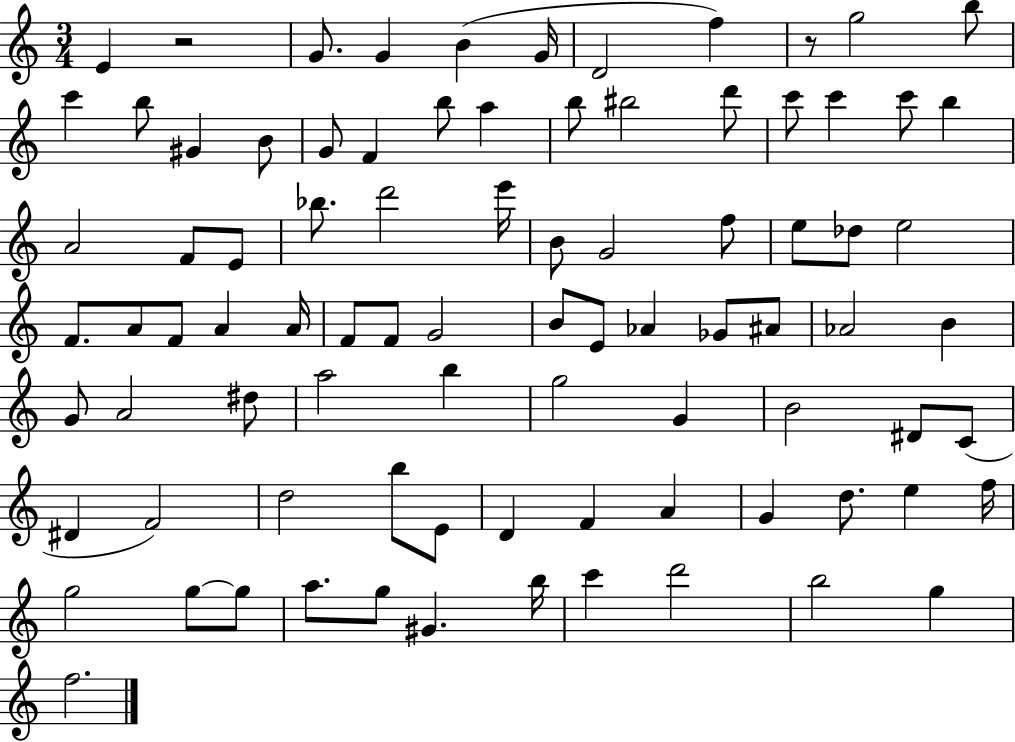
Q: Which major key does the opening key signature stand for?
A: C major